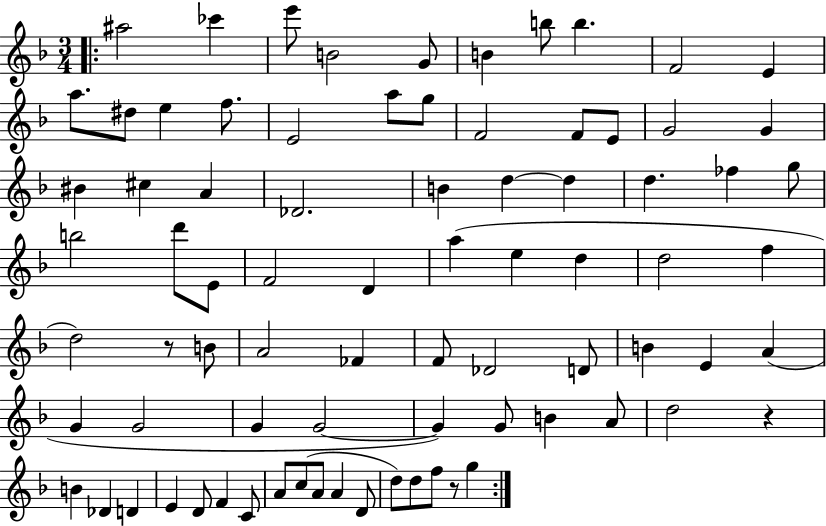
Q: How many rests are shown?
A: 3